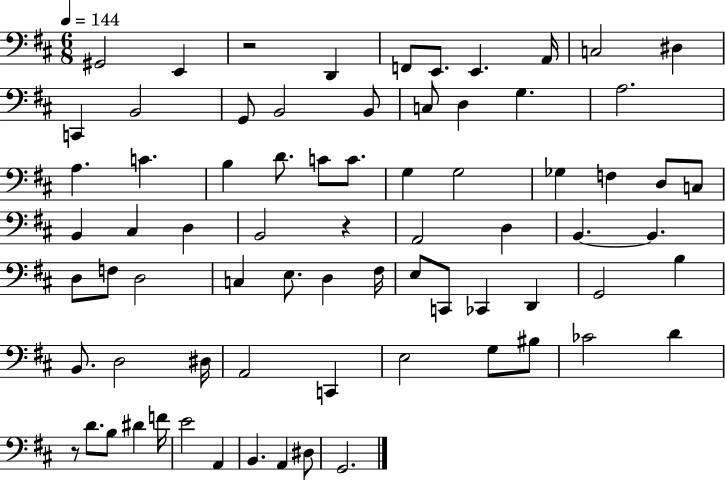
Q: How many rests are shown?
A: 3